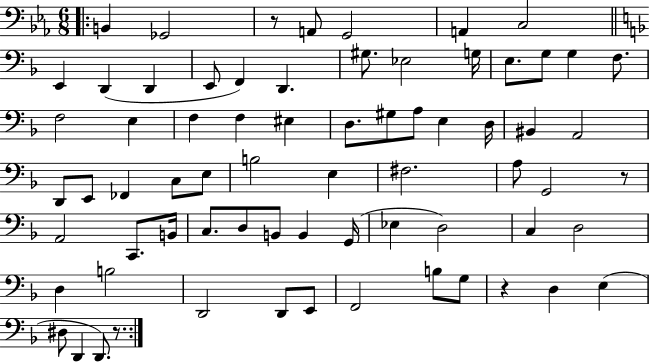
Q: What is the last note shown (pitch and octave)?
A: D2